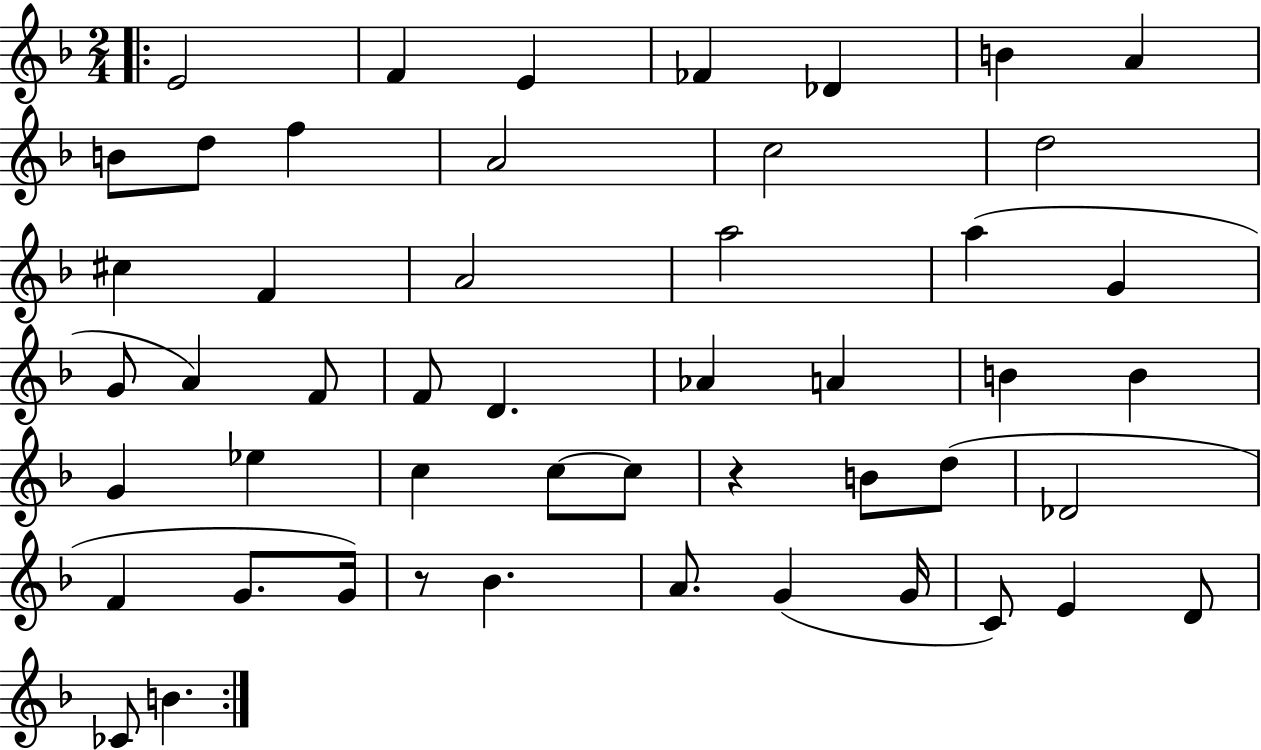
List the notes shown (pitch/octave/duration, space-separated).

E4/h F4/q E4/q Fb4/q Db4/q B4/q A4/q B4/e D5/e F5/q A4/h C5/h D5/h C#5/q F4/q A4/h A5/h A5/q G4/q G4/e A4/q F4/e F4/e D4/q. Ab4/q A4/q B4/q B4/q G4/q Eb5/q C5/q C5/e C5/e R/q B4/e D5/e Db4/h F4/q G4/e. G4/s R/e Bb4/q. A4/e. G4/q G4/s C4/e E4/q D4/e Cb4/e B4/q.